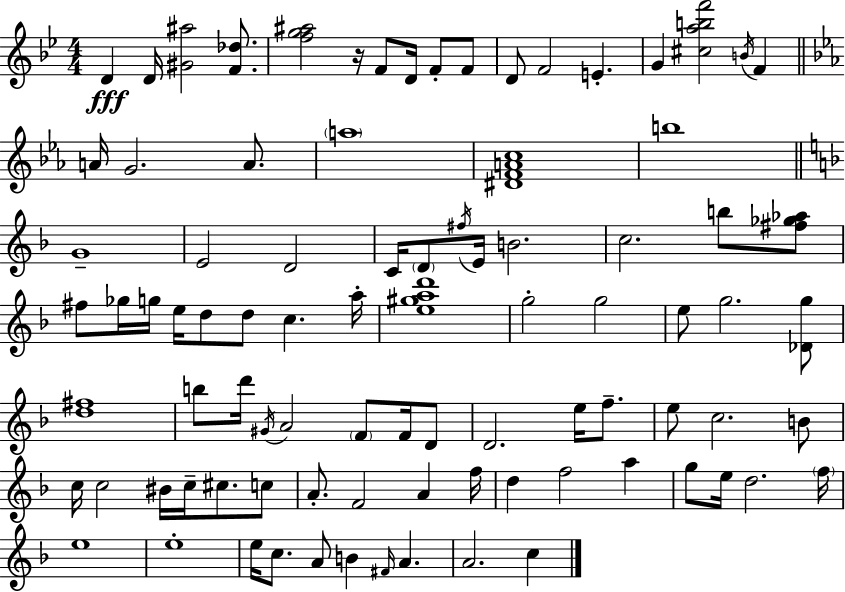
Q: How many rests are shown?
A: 1